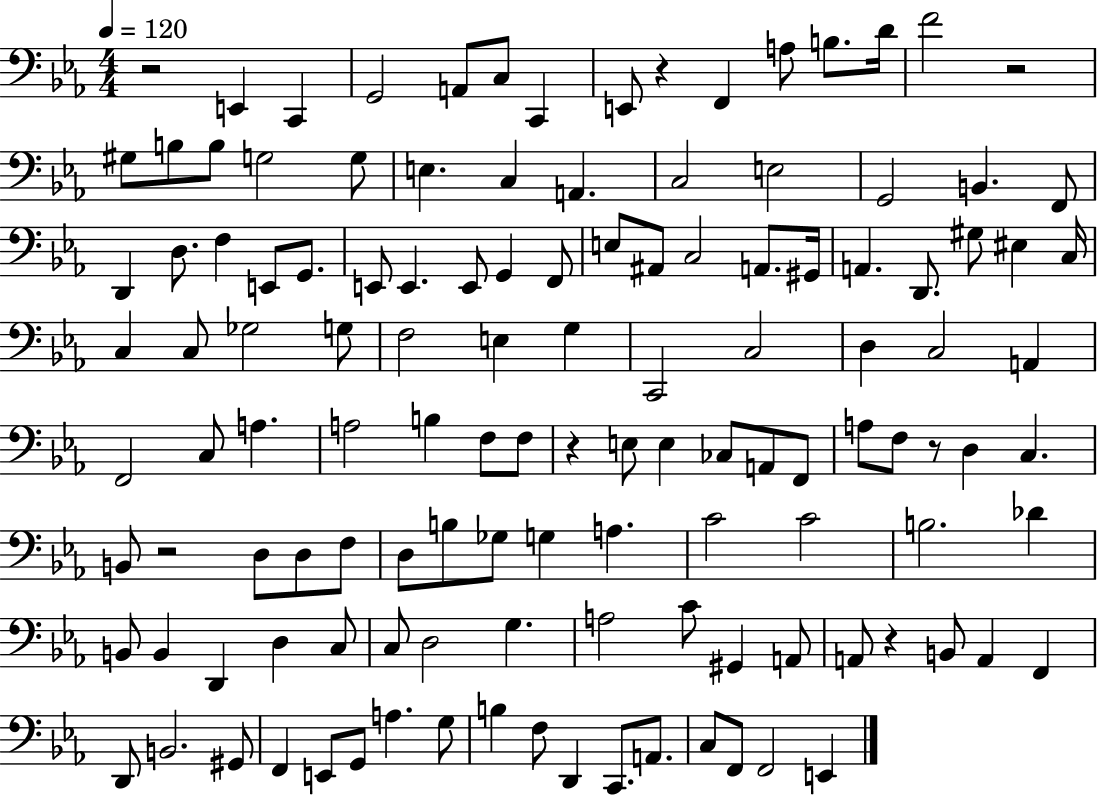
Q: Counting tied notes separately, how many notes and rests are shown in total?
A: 126